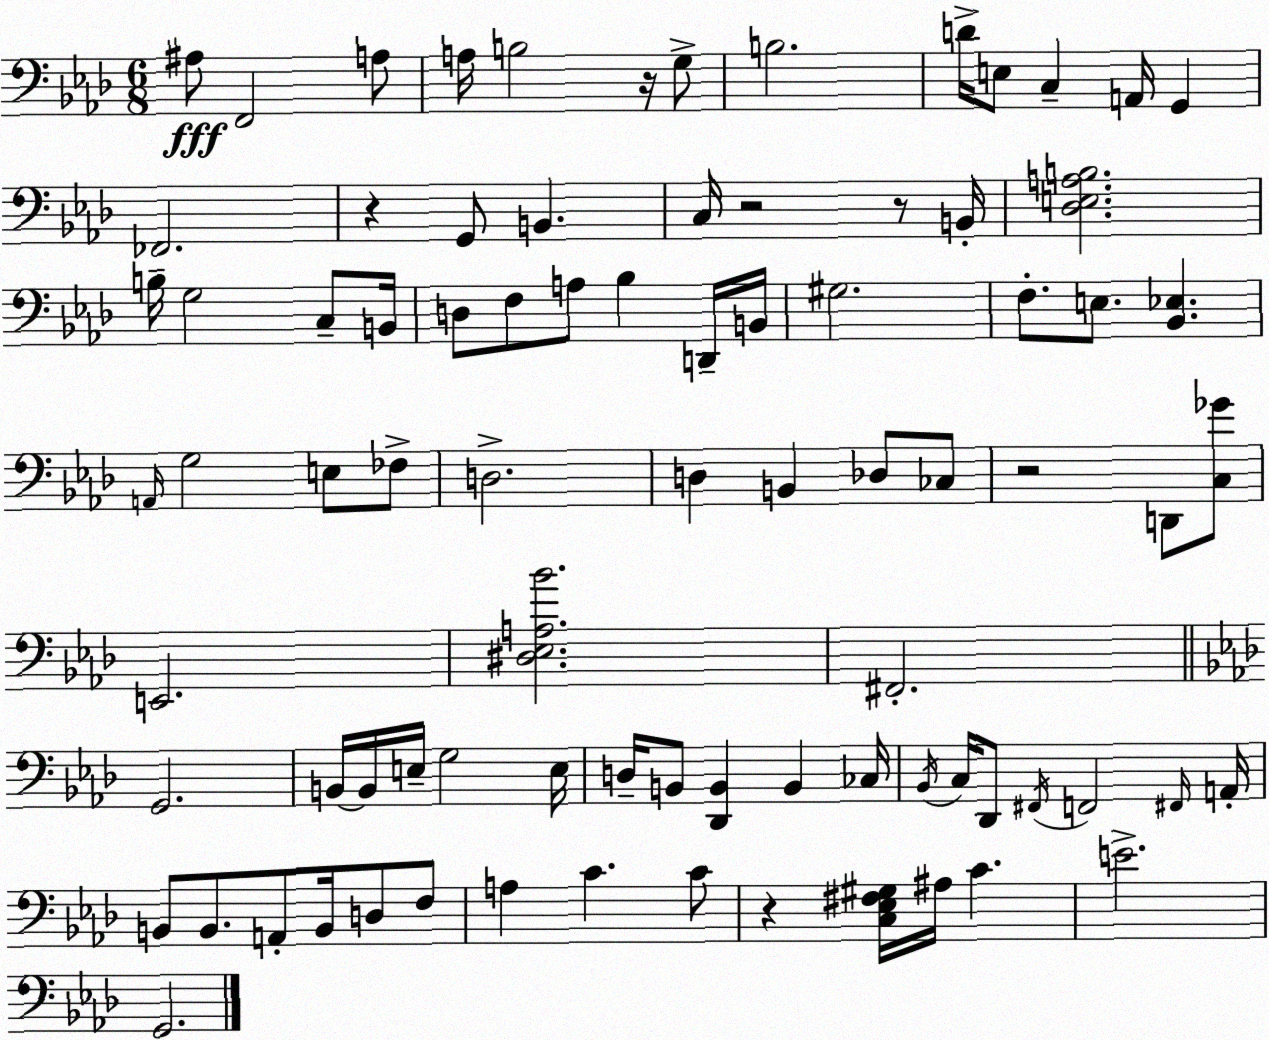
X:1
T:
M:6/8
L:1/8
K:Ab clef=bass
!fff!^A, F,,4 =A, | =A,/2 =B,4 z/2 !accent!G, | =B,6 | !accent!=D/2 =E, !tenuto!C,2 =A,,/2 G,,2 |
_F,,6 | z2 G,, =B,,3 | C,/2 z4 z .=B,,/2 | [D,=E,=A,=B,]6 |
!tenuto!=B,/2 G,4 !tenuto!C, =B,,/2 | =D, F, =A, B,2 !tenuto!=D,,/2 =B,,/2 | ^G,6 | .F,3/2 =E,3/2 [B,,_E,]3 |
{=A,,/2} G,4 =E, !accent!_F, | !accent!=D,6 | =D,2 =B,,2 _D, _C, | z4 =D,, [C,_G] |
=E,,6 | [^D,E,=A,B]6 | .^F,,6 ||
K:Ab clef=bass
G,,6 | =B,,/2- =B,,/2 !tenuto!=E,/2 G,4 =E,/2 | !tenuto!=D,/2 =B,, [_D,,=B,,]2 =B,,2 _C,/2 | {/B,,/2} C,/2 D,, {/^F,,/2} =F,,4 {^F,,/2} .=A,,/2 |
=B,, =B,,3/2 .=A,, =B,,/2 =D, F, | =A,2 C3 C | z2 [C,E,^F,^G,]/2 ^A,/2 C3 | !accent!=E6 |
G,,6 |]